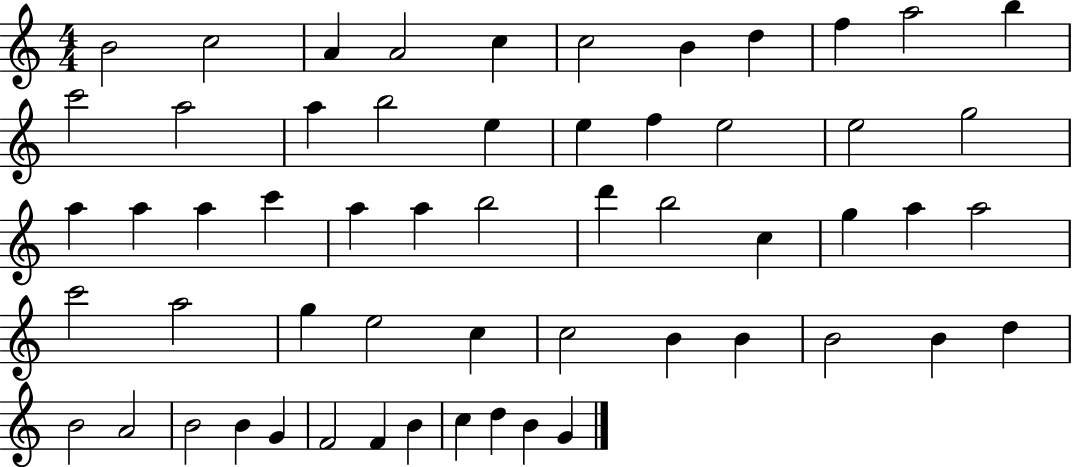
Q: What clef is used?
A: treble